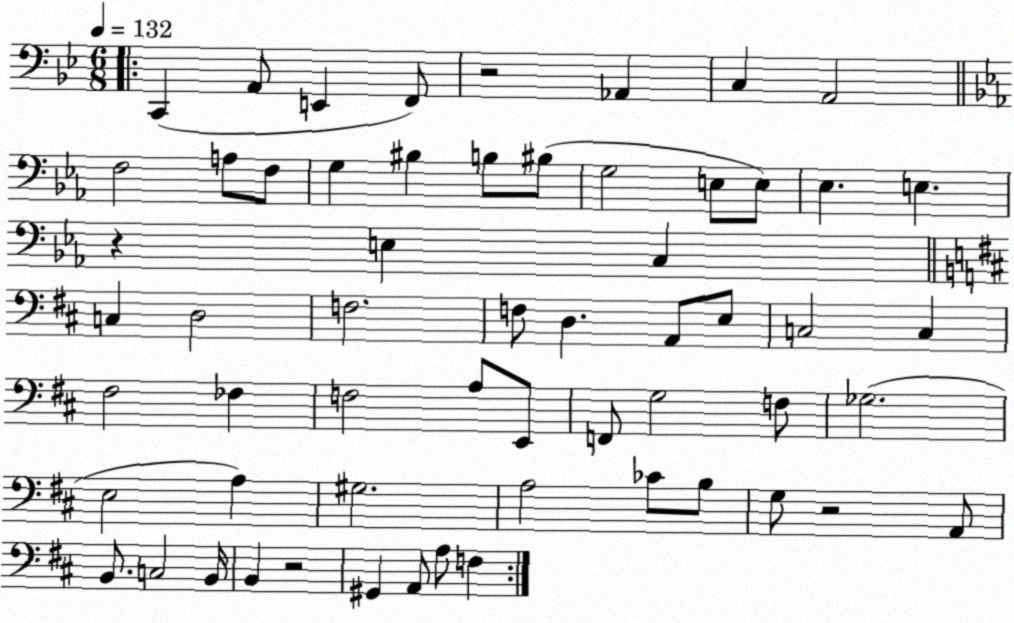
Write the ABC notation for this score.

X:1
T:
M:6/8
L:1/8
Q:1/4=132
K:Bb clef=bass
|: (C,,2 A,, =E,,2 F,,) | z4 _A,,2 | C,2 A,,4 ||
K:Cm clef=bass
F,4 =A, F, | G,2 ^B,2 =B, (^B, | G,4 =E, =E,) | E,3 =E,3 |
z2 =E,2 C,2 ||
K:D clef=bass
=C,2 D,4 | =F,6 | =F, D,3 A,, E, | =C,4 =C,2 |
F,4 _F,2 | =F,4 A, E,, | =F,, G,4 =F, | (_G,6 |
E,4 A,2) | ^G,6 | A,4 _C B, | G, z4 A,, |
B,,3/2 =C,4 B,,/2 | B,,2 z4 | ^G,,2 A,, A, =F,2 :|